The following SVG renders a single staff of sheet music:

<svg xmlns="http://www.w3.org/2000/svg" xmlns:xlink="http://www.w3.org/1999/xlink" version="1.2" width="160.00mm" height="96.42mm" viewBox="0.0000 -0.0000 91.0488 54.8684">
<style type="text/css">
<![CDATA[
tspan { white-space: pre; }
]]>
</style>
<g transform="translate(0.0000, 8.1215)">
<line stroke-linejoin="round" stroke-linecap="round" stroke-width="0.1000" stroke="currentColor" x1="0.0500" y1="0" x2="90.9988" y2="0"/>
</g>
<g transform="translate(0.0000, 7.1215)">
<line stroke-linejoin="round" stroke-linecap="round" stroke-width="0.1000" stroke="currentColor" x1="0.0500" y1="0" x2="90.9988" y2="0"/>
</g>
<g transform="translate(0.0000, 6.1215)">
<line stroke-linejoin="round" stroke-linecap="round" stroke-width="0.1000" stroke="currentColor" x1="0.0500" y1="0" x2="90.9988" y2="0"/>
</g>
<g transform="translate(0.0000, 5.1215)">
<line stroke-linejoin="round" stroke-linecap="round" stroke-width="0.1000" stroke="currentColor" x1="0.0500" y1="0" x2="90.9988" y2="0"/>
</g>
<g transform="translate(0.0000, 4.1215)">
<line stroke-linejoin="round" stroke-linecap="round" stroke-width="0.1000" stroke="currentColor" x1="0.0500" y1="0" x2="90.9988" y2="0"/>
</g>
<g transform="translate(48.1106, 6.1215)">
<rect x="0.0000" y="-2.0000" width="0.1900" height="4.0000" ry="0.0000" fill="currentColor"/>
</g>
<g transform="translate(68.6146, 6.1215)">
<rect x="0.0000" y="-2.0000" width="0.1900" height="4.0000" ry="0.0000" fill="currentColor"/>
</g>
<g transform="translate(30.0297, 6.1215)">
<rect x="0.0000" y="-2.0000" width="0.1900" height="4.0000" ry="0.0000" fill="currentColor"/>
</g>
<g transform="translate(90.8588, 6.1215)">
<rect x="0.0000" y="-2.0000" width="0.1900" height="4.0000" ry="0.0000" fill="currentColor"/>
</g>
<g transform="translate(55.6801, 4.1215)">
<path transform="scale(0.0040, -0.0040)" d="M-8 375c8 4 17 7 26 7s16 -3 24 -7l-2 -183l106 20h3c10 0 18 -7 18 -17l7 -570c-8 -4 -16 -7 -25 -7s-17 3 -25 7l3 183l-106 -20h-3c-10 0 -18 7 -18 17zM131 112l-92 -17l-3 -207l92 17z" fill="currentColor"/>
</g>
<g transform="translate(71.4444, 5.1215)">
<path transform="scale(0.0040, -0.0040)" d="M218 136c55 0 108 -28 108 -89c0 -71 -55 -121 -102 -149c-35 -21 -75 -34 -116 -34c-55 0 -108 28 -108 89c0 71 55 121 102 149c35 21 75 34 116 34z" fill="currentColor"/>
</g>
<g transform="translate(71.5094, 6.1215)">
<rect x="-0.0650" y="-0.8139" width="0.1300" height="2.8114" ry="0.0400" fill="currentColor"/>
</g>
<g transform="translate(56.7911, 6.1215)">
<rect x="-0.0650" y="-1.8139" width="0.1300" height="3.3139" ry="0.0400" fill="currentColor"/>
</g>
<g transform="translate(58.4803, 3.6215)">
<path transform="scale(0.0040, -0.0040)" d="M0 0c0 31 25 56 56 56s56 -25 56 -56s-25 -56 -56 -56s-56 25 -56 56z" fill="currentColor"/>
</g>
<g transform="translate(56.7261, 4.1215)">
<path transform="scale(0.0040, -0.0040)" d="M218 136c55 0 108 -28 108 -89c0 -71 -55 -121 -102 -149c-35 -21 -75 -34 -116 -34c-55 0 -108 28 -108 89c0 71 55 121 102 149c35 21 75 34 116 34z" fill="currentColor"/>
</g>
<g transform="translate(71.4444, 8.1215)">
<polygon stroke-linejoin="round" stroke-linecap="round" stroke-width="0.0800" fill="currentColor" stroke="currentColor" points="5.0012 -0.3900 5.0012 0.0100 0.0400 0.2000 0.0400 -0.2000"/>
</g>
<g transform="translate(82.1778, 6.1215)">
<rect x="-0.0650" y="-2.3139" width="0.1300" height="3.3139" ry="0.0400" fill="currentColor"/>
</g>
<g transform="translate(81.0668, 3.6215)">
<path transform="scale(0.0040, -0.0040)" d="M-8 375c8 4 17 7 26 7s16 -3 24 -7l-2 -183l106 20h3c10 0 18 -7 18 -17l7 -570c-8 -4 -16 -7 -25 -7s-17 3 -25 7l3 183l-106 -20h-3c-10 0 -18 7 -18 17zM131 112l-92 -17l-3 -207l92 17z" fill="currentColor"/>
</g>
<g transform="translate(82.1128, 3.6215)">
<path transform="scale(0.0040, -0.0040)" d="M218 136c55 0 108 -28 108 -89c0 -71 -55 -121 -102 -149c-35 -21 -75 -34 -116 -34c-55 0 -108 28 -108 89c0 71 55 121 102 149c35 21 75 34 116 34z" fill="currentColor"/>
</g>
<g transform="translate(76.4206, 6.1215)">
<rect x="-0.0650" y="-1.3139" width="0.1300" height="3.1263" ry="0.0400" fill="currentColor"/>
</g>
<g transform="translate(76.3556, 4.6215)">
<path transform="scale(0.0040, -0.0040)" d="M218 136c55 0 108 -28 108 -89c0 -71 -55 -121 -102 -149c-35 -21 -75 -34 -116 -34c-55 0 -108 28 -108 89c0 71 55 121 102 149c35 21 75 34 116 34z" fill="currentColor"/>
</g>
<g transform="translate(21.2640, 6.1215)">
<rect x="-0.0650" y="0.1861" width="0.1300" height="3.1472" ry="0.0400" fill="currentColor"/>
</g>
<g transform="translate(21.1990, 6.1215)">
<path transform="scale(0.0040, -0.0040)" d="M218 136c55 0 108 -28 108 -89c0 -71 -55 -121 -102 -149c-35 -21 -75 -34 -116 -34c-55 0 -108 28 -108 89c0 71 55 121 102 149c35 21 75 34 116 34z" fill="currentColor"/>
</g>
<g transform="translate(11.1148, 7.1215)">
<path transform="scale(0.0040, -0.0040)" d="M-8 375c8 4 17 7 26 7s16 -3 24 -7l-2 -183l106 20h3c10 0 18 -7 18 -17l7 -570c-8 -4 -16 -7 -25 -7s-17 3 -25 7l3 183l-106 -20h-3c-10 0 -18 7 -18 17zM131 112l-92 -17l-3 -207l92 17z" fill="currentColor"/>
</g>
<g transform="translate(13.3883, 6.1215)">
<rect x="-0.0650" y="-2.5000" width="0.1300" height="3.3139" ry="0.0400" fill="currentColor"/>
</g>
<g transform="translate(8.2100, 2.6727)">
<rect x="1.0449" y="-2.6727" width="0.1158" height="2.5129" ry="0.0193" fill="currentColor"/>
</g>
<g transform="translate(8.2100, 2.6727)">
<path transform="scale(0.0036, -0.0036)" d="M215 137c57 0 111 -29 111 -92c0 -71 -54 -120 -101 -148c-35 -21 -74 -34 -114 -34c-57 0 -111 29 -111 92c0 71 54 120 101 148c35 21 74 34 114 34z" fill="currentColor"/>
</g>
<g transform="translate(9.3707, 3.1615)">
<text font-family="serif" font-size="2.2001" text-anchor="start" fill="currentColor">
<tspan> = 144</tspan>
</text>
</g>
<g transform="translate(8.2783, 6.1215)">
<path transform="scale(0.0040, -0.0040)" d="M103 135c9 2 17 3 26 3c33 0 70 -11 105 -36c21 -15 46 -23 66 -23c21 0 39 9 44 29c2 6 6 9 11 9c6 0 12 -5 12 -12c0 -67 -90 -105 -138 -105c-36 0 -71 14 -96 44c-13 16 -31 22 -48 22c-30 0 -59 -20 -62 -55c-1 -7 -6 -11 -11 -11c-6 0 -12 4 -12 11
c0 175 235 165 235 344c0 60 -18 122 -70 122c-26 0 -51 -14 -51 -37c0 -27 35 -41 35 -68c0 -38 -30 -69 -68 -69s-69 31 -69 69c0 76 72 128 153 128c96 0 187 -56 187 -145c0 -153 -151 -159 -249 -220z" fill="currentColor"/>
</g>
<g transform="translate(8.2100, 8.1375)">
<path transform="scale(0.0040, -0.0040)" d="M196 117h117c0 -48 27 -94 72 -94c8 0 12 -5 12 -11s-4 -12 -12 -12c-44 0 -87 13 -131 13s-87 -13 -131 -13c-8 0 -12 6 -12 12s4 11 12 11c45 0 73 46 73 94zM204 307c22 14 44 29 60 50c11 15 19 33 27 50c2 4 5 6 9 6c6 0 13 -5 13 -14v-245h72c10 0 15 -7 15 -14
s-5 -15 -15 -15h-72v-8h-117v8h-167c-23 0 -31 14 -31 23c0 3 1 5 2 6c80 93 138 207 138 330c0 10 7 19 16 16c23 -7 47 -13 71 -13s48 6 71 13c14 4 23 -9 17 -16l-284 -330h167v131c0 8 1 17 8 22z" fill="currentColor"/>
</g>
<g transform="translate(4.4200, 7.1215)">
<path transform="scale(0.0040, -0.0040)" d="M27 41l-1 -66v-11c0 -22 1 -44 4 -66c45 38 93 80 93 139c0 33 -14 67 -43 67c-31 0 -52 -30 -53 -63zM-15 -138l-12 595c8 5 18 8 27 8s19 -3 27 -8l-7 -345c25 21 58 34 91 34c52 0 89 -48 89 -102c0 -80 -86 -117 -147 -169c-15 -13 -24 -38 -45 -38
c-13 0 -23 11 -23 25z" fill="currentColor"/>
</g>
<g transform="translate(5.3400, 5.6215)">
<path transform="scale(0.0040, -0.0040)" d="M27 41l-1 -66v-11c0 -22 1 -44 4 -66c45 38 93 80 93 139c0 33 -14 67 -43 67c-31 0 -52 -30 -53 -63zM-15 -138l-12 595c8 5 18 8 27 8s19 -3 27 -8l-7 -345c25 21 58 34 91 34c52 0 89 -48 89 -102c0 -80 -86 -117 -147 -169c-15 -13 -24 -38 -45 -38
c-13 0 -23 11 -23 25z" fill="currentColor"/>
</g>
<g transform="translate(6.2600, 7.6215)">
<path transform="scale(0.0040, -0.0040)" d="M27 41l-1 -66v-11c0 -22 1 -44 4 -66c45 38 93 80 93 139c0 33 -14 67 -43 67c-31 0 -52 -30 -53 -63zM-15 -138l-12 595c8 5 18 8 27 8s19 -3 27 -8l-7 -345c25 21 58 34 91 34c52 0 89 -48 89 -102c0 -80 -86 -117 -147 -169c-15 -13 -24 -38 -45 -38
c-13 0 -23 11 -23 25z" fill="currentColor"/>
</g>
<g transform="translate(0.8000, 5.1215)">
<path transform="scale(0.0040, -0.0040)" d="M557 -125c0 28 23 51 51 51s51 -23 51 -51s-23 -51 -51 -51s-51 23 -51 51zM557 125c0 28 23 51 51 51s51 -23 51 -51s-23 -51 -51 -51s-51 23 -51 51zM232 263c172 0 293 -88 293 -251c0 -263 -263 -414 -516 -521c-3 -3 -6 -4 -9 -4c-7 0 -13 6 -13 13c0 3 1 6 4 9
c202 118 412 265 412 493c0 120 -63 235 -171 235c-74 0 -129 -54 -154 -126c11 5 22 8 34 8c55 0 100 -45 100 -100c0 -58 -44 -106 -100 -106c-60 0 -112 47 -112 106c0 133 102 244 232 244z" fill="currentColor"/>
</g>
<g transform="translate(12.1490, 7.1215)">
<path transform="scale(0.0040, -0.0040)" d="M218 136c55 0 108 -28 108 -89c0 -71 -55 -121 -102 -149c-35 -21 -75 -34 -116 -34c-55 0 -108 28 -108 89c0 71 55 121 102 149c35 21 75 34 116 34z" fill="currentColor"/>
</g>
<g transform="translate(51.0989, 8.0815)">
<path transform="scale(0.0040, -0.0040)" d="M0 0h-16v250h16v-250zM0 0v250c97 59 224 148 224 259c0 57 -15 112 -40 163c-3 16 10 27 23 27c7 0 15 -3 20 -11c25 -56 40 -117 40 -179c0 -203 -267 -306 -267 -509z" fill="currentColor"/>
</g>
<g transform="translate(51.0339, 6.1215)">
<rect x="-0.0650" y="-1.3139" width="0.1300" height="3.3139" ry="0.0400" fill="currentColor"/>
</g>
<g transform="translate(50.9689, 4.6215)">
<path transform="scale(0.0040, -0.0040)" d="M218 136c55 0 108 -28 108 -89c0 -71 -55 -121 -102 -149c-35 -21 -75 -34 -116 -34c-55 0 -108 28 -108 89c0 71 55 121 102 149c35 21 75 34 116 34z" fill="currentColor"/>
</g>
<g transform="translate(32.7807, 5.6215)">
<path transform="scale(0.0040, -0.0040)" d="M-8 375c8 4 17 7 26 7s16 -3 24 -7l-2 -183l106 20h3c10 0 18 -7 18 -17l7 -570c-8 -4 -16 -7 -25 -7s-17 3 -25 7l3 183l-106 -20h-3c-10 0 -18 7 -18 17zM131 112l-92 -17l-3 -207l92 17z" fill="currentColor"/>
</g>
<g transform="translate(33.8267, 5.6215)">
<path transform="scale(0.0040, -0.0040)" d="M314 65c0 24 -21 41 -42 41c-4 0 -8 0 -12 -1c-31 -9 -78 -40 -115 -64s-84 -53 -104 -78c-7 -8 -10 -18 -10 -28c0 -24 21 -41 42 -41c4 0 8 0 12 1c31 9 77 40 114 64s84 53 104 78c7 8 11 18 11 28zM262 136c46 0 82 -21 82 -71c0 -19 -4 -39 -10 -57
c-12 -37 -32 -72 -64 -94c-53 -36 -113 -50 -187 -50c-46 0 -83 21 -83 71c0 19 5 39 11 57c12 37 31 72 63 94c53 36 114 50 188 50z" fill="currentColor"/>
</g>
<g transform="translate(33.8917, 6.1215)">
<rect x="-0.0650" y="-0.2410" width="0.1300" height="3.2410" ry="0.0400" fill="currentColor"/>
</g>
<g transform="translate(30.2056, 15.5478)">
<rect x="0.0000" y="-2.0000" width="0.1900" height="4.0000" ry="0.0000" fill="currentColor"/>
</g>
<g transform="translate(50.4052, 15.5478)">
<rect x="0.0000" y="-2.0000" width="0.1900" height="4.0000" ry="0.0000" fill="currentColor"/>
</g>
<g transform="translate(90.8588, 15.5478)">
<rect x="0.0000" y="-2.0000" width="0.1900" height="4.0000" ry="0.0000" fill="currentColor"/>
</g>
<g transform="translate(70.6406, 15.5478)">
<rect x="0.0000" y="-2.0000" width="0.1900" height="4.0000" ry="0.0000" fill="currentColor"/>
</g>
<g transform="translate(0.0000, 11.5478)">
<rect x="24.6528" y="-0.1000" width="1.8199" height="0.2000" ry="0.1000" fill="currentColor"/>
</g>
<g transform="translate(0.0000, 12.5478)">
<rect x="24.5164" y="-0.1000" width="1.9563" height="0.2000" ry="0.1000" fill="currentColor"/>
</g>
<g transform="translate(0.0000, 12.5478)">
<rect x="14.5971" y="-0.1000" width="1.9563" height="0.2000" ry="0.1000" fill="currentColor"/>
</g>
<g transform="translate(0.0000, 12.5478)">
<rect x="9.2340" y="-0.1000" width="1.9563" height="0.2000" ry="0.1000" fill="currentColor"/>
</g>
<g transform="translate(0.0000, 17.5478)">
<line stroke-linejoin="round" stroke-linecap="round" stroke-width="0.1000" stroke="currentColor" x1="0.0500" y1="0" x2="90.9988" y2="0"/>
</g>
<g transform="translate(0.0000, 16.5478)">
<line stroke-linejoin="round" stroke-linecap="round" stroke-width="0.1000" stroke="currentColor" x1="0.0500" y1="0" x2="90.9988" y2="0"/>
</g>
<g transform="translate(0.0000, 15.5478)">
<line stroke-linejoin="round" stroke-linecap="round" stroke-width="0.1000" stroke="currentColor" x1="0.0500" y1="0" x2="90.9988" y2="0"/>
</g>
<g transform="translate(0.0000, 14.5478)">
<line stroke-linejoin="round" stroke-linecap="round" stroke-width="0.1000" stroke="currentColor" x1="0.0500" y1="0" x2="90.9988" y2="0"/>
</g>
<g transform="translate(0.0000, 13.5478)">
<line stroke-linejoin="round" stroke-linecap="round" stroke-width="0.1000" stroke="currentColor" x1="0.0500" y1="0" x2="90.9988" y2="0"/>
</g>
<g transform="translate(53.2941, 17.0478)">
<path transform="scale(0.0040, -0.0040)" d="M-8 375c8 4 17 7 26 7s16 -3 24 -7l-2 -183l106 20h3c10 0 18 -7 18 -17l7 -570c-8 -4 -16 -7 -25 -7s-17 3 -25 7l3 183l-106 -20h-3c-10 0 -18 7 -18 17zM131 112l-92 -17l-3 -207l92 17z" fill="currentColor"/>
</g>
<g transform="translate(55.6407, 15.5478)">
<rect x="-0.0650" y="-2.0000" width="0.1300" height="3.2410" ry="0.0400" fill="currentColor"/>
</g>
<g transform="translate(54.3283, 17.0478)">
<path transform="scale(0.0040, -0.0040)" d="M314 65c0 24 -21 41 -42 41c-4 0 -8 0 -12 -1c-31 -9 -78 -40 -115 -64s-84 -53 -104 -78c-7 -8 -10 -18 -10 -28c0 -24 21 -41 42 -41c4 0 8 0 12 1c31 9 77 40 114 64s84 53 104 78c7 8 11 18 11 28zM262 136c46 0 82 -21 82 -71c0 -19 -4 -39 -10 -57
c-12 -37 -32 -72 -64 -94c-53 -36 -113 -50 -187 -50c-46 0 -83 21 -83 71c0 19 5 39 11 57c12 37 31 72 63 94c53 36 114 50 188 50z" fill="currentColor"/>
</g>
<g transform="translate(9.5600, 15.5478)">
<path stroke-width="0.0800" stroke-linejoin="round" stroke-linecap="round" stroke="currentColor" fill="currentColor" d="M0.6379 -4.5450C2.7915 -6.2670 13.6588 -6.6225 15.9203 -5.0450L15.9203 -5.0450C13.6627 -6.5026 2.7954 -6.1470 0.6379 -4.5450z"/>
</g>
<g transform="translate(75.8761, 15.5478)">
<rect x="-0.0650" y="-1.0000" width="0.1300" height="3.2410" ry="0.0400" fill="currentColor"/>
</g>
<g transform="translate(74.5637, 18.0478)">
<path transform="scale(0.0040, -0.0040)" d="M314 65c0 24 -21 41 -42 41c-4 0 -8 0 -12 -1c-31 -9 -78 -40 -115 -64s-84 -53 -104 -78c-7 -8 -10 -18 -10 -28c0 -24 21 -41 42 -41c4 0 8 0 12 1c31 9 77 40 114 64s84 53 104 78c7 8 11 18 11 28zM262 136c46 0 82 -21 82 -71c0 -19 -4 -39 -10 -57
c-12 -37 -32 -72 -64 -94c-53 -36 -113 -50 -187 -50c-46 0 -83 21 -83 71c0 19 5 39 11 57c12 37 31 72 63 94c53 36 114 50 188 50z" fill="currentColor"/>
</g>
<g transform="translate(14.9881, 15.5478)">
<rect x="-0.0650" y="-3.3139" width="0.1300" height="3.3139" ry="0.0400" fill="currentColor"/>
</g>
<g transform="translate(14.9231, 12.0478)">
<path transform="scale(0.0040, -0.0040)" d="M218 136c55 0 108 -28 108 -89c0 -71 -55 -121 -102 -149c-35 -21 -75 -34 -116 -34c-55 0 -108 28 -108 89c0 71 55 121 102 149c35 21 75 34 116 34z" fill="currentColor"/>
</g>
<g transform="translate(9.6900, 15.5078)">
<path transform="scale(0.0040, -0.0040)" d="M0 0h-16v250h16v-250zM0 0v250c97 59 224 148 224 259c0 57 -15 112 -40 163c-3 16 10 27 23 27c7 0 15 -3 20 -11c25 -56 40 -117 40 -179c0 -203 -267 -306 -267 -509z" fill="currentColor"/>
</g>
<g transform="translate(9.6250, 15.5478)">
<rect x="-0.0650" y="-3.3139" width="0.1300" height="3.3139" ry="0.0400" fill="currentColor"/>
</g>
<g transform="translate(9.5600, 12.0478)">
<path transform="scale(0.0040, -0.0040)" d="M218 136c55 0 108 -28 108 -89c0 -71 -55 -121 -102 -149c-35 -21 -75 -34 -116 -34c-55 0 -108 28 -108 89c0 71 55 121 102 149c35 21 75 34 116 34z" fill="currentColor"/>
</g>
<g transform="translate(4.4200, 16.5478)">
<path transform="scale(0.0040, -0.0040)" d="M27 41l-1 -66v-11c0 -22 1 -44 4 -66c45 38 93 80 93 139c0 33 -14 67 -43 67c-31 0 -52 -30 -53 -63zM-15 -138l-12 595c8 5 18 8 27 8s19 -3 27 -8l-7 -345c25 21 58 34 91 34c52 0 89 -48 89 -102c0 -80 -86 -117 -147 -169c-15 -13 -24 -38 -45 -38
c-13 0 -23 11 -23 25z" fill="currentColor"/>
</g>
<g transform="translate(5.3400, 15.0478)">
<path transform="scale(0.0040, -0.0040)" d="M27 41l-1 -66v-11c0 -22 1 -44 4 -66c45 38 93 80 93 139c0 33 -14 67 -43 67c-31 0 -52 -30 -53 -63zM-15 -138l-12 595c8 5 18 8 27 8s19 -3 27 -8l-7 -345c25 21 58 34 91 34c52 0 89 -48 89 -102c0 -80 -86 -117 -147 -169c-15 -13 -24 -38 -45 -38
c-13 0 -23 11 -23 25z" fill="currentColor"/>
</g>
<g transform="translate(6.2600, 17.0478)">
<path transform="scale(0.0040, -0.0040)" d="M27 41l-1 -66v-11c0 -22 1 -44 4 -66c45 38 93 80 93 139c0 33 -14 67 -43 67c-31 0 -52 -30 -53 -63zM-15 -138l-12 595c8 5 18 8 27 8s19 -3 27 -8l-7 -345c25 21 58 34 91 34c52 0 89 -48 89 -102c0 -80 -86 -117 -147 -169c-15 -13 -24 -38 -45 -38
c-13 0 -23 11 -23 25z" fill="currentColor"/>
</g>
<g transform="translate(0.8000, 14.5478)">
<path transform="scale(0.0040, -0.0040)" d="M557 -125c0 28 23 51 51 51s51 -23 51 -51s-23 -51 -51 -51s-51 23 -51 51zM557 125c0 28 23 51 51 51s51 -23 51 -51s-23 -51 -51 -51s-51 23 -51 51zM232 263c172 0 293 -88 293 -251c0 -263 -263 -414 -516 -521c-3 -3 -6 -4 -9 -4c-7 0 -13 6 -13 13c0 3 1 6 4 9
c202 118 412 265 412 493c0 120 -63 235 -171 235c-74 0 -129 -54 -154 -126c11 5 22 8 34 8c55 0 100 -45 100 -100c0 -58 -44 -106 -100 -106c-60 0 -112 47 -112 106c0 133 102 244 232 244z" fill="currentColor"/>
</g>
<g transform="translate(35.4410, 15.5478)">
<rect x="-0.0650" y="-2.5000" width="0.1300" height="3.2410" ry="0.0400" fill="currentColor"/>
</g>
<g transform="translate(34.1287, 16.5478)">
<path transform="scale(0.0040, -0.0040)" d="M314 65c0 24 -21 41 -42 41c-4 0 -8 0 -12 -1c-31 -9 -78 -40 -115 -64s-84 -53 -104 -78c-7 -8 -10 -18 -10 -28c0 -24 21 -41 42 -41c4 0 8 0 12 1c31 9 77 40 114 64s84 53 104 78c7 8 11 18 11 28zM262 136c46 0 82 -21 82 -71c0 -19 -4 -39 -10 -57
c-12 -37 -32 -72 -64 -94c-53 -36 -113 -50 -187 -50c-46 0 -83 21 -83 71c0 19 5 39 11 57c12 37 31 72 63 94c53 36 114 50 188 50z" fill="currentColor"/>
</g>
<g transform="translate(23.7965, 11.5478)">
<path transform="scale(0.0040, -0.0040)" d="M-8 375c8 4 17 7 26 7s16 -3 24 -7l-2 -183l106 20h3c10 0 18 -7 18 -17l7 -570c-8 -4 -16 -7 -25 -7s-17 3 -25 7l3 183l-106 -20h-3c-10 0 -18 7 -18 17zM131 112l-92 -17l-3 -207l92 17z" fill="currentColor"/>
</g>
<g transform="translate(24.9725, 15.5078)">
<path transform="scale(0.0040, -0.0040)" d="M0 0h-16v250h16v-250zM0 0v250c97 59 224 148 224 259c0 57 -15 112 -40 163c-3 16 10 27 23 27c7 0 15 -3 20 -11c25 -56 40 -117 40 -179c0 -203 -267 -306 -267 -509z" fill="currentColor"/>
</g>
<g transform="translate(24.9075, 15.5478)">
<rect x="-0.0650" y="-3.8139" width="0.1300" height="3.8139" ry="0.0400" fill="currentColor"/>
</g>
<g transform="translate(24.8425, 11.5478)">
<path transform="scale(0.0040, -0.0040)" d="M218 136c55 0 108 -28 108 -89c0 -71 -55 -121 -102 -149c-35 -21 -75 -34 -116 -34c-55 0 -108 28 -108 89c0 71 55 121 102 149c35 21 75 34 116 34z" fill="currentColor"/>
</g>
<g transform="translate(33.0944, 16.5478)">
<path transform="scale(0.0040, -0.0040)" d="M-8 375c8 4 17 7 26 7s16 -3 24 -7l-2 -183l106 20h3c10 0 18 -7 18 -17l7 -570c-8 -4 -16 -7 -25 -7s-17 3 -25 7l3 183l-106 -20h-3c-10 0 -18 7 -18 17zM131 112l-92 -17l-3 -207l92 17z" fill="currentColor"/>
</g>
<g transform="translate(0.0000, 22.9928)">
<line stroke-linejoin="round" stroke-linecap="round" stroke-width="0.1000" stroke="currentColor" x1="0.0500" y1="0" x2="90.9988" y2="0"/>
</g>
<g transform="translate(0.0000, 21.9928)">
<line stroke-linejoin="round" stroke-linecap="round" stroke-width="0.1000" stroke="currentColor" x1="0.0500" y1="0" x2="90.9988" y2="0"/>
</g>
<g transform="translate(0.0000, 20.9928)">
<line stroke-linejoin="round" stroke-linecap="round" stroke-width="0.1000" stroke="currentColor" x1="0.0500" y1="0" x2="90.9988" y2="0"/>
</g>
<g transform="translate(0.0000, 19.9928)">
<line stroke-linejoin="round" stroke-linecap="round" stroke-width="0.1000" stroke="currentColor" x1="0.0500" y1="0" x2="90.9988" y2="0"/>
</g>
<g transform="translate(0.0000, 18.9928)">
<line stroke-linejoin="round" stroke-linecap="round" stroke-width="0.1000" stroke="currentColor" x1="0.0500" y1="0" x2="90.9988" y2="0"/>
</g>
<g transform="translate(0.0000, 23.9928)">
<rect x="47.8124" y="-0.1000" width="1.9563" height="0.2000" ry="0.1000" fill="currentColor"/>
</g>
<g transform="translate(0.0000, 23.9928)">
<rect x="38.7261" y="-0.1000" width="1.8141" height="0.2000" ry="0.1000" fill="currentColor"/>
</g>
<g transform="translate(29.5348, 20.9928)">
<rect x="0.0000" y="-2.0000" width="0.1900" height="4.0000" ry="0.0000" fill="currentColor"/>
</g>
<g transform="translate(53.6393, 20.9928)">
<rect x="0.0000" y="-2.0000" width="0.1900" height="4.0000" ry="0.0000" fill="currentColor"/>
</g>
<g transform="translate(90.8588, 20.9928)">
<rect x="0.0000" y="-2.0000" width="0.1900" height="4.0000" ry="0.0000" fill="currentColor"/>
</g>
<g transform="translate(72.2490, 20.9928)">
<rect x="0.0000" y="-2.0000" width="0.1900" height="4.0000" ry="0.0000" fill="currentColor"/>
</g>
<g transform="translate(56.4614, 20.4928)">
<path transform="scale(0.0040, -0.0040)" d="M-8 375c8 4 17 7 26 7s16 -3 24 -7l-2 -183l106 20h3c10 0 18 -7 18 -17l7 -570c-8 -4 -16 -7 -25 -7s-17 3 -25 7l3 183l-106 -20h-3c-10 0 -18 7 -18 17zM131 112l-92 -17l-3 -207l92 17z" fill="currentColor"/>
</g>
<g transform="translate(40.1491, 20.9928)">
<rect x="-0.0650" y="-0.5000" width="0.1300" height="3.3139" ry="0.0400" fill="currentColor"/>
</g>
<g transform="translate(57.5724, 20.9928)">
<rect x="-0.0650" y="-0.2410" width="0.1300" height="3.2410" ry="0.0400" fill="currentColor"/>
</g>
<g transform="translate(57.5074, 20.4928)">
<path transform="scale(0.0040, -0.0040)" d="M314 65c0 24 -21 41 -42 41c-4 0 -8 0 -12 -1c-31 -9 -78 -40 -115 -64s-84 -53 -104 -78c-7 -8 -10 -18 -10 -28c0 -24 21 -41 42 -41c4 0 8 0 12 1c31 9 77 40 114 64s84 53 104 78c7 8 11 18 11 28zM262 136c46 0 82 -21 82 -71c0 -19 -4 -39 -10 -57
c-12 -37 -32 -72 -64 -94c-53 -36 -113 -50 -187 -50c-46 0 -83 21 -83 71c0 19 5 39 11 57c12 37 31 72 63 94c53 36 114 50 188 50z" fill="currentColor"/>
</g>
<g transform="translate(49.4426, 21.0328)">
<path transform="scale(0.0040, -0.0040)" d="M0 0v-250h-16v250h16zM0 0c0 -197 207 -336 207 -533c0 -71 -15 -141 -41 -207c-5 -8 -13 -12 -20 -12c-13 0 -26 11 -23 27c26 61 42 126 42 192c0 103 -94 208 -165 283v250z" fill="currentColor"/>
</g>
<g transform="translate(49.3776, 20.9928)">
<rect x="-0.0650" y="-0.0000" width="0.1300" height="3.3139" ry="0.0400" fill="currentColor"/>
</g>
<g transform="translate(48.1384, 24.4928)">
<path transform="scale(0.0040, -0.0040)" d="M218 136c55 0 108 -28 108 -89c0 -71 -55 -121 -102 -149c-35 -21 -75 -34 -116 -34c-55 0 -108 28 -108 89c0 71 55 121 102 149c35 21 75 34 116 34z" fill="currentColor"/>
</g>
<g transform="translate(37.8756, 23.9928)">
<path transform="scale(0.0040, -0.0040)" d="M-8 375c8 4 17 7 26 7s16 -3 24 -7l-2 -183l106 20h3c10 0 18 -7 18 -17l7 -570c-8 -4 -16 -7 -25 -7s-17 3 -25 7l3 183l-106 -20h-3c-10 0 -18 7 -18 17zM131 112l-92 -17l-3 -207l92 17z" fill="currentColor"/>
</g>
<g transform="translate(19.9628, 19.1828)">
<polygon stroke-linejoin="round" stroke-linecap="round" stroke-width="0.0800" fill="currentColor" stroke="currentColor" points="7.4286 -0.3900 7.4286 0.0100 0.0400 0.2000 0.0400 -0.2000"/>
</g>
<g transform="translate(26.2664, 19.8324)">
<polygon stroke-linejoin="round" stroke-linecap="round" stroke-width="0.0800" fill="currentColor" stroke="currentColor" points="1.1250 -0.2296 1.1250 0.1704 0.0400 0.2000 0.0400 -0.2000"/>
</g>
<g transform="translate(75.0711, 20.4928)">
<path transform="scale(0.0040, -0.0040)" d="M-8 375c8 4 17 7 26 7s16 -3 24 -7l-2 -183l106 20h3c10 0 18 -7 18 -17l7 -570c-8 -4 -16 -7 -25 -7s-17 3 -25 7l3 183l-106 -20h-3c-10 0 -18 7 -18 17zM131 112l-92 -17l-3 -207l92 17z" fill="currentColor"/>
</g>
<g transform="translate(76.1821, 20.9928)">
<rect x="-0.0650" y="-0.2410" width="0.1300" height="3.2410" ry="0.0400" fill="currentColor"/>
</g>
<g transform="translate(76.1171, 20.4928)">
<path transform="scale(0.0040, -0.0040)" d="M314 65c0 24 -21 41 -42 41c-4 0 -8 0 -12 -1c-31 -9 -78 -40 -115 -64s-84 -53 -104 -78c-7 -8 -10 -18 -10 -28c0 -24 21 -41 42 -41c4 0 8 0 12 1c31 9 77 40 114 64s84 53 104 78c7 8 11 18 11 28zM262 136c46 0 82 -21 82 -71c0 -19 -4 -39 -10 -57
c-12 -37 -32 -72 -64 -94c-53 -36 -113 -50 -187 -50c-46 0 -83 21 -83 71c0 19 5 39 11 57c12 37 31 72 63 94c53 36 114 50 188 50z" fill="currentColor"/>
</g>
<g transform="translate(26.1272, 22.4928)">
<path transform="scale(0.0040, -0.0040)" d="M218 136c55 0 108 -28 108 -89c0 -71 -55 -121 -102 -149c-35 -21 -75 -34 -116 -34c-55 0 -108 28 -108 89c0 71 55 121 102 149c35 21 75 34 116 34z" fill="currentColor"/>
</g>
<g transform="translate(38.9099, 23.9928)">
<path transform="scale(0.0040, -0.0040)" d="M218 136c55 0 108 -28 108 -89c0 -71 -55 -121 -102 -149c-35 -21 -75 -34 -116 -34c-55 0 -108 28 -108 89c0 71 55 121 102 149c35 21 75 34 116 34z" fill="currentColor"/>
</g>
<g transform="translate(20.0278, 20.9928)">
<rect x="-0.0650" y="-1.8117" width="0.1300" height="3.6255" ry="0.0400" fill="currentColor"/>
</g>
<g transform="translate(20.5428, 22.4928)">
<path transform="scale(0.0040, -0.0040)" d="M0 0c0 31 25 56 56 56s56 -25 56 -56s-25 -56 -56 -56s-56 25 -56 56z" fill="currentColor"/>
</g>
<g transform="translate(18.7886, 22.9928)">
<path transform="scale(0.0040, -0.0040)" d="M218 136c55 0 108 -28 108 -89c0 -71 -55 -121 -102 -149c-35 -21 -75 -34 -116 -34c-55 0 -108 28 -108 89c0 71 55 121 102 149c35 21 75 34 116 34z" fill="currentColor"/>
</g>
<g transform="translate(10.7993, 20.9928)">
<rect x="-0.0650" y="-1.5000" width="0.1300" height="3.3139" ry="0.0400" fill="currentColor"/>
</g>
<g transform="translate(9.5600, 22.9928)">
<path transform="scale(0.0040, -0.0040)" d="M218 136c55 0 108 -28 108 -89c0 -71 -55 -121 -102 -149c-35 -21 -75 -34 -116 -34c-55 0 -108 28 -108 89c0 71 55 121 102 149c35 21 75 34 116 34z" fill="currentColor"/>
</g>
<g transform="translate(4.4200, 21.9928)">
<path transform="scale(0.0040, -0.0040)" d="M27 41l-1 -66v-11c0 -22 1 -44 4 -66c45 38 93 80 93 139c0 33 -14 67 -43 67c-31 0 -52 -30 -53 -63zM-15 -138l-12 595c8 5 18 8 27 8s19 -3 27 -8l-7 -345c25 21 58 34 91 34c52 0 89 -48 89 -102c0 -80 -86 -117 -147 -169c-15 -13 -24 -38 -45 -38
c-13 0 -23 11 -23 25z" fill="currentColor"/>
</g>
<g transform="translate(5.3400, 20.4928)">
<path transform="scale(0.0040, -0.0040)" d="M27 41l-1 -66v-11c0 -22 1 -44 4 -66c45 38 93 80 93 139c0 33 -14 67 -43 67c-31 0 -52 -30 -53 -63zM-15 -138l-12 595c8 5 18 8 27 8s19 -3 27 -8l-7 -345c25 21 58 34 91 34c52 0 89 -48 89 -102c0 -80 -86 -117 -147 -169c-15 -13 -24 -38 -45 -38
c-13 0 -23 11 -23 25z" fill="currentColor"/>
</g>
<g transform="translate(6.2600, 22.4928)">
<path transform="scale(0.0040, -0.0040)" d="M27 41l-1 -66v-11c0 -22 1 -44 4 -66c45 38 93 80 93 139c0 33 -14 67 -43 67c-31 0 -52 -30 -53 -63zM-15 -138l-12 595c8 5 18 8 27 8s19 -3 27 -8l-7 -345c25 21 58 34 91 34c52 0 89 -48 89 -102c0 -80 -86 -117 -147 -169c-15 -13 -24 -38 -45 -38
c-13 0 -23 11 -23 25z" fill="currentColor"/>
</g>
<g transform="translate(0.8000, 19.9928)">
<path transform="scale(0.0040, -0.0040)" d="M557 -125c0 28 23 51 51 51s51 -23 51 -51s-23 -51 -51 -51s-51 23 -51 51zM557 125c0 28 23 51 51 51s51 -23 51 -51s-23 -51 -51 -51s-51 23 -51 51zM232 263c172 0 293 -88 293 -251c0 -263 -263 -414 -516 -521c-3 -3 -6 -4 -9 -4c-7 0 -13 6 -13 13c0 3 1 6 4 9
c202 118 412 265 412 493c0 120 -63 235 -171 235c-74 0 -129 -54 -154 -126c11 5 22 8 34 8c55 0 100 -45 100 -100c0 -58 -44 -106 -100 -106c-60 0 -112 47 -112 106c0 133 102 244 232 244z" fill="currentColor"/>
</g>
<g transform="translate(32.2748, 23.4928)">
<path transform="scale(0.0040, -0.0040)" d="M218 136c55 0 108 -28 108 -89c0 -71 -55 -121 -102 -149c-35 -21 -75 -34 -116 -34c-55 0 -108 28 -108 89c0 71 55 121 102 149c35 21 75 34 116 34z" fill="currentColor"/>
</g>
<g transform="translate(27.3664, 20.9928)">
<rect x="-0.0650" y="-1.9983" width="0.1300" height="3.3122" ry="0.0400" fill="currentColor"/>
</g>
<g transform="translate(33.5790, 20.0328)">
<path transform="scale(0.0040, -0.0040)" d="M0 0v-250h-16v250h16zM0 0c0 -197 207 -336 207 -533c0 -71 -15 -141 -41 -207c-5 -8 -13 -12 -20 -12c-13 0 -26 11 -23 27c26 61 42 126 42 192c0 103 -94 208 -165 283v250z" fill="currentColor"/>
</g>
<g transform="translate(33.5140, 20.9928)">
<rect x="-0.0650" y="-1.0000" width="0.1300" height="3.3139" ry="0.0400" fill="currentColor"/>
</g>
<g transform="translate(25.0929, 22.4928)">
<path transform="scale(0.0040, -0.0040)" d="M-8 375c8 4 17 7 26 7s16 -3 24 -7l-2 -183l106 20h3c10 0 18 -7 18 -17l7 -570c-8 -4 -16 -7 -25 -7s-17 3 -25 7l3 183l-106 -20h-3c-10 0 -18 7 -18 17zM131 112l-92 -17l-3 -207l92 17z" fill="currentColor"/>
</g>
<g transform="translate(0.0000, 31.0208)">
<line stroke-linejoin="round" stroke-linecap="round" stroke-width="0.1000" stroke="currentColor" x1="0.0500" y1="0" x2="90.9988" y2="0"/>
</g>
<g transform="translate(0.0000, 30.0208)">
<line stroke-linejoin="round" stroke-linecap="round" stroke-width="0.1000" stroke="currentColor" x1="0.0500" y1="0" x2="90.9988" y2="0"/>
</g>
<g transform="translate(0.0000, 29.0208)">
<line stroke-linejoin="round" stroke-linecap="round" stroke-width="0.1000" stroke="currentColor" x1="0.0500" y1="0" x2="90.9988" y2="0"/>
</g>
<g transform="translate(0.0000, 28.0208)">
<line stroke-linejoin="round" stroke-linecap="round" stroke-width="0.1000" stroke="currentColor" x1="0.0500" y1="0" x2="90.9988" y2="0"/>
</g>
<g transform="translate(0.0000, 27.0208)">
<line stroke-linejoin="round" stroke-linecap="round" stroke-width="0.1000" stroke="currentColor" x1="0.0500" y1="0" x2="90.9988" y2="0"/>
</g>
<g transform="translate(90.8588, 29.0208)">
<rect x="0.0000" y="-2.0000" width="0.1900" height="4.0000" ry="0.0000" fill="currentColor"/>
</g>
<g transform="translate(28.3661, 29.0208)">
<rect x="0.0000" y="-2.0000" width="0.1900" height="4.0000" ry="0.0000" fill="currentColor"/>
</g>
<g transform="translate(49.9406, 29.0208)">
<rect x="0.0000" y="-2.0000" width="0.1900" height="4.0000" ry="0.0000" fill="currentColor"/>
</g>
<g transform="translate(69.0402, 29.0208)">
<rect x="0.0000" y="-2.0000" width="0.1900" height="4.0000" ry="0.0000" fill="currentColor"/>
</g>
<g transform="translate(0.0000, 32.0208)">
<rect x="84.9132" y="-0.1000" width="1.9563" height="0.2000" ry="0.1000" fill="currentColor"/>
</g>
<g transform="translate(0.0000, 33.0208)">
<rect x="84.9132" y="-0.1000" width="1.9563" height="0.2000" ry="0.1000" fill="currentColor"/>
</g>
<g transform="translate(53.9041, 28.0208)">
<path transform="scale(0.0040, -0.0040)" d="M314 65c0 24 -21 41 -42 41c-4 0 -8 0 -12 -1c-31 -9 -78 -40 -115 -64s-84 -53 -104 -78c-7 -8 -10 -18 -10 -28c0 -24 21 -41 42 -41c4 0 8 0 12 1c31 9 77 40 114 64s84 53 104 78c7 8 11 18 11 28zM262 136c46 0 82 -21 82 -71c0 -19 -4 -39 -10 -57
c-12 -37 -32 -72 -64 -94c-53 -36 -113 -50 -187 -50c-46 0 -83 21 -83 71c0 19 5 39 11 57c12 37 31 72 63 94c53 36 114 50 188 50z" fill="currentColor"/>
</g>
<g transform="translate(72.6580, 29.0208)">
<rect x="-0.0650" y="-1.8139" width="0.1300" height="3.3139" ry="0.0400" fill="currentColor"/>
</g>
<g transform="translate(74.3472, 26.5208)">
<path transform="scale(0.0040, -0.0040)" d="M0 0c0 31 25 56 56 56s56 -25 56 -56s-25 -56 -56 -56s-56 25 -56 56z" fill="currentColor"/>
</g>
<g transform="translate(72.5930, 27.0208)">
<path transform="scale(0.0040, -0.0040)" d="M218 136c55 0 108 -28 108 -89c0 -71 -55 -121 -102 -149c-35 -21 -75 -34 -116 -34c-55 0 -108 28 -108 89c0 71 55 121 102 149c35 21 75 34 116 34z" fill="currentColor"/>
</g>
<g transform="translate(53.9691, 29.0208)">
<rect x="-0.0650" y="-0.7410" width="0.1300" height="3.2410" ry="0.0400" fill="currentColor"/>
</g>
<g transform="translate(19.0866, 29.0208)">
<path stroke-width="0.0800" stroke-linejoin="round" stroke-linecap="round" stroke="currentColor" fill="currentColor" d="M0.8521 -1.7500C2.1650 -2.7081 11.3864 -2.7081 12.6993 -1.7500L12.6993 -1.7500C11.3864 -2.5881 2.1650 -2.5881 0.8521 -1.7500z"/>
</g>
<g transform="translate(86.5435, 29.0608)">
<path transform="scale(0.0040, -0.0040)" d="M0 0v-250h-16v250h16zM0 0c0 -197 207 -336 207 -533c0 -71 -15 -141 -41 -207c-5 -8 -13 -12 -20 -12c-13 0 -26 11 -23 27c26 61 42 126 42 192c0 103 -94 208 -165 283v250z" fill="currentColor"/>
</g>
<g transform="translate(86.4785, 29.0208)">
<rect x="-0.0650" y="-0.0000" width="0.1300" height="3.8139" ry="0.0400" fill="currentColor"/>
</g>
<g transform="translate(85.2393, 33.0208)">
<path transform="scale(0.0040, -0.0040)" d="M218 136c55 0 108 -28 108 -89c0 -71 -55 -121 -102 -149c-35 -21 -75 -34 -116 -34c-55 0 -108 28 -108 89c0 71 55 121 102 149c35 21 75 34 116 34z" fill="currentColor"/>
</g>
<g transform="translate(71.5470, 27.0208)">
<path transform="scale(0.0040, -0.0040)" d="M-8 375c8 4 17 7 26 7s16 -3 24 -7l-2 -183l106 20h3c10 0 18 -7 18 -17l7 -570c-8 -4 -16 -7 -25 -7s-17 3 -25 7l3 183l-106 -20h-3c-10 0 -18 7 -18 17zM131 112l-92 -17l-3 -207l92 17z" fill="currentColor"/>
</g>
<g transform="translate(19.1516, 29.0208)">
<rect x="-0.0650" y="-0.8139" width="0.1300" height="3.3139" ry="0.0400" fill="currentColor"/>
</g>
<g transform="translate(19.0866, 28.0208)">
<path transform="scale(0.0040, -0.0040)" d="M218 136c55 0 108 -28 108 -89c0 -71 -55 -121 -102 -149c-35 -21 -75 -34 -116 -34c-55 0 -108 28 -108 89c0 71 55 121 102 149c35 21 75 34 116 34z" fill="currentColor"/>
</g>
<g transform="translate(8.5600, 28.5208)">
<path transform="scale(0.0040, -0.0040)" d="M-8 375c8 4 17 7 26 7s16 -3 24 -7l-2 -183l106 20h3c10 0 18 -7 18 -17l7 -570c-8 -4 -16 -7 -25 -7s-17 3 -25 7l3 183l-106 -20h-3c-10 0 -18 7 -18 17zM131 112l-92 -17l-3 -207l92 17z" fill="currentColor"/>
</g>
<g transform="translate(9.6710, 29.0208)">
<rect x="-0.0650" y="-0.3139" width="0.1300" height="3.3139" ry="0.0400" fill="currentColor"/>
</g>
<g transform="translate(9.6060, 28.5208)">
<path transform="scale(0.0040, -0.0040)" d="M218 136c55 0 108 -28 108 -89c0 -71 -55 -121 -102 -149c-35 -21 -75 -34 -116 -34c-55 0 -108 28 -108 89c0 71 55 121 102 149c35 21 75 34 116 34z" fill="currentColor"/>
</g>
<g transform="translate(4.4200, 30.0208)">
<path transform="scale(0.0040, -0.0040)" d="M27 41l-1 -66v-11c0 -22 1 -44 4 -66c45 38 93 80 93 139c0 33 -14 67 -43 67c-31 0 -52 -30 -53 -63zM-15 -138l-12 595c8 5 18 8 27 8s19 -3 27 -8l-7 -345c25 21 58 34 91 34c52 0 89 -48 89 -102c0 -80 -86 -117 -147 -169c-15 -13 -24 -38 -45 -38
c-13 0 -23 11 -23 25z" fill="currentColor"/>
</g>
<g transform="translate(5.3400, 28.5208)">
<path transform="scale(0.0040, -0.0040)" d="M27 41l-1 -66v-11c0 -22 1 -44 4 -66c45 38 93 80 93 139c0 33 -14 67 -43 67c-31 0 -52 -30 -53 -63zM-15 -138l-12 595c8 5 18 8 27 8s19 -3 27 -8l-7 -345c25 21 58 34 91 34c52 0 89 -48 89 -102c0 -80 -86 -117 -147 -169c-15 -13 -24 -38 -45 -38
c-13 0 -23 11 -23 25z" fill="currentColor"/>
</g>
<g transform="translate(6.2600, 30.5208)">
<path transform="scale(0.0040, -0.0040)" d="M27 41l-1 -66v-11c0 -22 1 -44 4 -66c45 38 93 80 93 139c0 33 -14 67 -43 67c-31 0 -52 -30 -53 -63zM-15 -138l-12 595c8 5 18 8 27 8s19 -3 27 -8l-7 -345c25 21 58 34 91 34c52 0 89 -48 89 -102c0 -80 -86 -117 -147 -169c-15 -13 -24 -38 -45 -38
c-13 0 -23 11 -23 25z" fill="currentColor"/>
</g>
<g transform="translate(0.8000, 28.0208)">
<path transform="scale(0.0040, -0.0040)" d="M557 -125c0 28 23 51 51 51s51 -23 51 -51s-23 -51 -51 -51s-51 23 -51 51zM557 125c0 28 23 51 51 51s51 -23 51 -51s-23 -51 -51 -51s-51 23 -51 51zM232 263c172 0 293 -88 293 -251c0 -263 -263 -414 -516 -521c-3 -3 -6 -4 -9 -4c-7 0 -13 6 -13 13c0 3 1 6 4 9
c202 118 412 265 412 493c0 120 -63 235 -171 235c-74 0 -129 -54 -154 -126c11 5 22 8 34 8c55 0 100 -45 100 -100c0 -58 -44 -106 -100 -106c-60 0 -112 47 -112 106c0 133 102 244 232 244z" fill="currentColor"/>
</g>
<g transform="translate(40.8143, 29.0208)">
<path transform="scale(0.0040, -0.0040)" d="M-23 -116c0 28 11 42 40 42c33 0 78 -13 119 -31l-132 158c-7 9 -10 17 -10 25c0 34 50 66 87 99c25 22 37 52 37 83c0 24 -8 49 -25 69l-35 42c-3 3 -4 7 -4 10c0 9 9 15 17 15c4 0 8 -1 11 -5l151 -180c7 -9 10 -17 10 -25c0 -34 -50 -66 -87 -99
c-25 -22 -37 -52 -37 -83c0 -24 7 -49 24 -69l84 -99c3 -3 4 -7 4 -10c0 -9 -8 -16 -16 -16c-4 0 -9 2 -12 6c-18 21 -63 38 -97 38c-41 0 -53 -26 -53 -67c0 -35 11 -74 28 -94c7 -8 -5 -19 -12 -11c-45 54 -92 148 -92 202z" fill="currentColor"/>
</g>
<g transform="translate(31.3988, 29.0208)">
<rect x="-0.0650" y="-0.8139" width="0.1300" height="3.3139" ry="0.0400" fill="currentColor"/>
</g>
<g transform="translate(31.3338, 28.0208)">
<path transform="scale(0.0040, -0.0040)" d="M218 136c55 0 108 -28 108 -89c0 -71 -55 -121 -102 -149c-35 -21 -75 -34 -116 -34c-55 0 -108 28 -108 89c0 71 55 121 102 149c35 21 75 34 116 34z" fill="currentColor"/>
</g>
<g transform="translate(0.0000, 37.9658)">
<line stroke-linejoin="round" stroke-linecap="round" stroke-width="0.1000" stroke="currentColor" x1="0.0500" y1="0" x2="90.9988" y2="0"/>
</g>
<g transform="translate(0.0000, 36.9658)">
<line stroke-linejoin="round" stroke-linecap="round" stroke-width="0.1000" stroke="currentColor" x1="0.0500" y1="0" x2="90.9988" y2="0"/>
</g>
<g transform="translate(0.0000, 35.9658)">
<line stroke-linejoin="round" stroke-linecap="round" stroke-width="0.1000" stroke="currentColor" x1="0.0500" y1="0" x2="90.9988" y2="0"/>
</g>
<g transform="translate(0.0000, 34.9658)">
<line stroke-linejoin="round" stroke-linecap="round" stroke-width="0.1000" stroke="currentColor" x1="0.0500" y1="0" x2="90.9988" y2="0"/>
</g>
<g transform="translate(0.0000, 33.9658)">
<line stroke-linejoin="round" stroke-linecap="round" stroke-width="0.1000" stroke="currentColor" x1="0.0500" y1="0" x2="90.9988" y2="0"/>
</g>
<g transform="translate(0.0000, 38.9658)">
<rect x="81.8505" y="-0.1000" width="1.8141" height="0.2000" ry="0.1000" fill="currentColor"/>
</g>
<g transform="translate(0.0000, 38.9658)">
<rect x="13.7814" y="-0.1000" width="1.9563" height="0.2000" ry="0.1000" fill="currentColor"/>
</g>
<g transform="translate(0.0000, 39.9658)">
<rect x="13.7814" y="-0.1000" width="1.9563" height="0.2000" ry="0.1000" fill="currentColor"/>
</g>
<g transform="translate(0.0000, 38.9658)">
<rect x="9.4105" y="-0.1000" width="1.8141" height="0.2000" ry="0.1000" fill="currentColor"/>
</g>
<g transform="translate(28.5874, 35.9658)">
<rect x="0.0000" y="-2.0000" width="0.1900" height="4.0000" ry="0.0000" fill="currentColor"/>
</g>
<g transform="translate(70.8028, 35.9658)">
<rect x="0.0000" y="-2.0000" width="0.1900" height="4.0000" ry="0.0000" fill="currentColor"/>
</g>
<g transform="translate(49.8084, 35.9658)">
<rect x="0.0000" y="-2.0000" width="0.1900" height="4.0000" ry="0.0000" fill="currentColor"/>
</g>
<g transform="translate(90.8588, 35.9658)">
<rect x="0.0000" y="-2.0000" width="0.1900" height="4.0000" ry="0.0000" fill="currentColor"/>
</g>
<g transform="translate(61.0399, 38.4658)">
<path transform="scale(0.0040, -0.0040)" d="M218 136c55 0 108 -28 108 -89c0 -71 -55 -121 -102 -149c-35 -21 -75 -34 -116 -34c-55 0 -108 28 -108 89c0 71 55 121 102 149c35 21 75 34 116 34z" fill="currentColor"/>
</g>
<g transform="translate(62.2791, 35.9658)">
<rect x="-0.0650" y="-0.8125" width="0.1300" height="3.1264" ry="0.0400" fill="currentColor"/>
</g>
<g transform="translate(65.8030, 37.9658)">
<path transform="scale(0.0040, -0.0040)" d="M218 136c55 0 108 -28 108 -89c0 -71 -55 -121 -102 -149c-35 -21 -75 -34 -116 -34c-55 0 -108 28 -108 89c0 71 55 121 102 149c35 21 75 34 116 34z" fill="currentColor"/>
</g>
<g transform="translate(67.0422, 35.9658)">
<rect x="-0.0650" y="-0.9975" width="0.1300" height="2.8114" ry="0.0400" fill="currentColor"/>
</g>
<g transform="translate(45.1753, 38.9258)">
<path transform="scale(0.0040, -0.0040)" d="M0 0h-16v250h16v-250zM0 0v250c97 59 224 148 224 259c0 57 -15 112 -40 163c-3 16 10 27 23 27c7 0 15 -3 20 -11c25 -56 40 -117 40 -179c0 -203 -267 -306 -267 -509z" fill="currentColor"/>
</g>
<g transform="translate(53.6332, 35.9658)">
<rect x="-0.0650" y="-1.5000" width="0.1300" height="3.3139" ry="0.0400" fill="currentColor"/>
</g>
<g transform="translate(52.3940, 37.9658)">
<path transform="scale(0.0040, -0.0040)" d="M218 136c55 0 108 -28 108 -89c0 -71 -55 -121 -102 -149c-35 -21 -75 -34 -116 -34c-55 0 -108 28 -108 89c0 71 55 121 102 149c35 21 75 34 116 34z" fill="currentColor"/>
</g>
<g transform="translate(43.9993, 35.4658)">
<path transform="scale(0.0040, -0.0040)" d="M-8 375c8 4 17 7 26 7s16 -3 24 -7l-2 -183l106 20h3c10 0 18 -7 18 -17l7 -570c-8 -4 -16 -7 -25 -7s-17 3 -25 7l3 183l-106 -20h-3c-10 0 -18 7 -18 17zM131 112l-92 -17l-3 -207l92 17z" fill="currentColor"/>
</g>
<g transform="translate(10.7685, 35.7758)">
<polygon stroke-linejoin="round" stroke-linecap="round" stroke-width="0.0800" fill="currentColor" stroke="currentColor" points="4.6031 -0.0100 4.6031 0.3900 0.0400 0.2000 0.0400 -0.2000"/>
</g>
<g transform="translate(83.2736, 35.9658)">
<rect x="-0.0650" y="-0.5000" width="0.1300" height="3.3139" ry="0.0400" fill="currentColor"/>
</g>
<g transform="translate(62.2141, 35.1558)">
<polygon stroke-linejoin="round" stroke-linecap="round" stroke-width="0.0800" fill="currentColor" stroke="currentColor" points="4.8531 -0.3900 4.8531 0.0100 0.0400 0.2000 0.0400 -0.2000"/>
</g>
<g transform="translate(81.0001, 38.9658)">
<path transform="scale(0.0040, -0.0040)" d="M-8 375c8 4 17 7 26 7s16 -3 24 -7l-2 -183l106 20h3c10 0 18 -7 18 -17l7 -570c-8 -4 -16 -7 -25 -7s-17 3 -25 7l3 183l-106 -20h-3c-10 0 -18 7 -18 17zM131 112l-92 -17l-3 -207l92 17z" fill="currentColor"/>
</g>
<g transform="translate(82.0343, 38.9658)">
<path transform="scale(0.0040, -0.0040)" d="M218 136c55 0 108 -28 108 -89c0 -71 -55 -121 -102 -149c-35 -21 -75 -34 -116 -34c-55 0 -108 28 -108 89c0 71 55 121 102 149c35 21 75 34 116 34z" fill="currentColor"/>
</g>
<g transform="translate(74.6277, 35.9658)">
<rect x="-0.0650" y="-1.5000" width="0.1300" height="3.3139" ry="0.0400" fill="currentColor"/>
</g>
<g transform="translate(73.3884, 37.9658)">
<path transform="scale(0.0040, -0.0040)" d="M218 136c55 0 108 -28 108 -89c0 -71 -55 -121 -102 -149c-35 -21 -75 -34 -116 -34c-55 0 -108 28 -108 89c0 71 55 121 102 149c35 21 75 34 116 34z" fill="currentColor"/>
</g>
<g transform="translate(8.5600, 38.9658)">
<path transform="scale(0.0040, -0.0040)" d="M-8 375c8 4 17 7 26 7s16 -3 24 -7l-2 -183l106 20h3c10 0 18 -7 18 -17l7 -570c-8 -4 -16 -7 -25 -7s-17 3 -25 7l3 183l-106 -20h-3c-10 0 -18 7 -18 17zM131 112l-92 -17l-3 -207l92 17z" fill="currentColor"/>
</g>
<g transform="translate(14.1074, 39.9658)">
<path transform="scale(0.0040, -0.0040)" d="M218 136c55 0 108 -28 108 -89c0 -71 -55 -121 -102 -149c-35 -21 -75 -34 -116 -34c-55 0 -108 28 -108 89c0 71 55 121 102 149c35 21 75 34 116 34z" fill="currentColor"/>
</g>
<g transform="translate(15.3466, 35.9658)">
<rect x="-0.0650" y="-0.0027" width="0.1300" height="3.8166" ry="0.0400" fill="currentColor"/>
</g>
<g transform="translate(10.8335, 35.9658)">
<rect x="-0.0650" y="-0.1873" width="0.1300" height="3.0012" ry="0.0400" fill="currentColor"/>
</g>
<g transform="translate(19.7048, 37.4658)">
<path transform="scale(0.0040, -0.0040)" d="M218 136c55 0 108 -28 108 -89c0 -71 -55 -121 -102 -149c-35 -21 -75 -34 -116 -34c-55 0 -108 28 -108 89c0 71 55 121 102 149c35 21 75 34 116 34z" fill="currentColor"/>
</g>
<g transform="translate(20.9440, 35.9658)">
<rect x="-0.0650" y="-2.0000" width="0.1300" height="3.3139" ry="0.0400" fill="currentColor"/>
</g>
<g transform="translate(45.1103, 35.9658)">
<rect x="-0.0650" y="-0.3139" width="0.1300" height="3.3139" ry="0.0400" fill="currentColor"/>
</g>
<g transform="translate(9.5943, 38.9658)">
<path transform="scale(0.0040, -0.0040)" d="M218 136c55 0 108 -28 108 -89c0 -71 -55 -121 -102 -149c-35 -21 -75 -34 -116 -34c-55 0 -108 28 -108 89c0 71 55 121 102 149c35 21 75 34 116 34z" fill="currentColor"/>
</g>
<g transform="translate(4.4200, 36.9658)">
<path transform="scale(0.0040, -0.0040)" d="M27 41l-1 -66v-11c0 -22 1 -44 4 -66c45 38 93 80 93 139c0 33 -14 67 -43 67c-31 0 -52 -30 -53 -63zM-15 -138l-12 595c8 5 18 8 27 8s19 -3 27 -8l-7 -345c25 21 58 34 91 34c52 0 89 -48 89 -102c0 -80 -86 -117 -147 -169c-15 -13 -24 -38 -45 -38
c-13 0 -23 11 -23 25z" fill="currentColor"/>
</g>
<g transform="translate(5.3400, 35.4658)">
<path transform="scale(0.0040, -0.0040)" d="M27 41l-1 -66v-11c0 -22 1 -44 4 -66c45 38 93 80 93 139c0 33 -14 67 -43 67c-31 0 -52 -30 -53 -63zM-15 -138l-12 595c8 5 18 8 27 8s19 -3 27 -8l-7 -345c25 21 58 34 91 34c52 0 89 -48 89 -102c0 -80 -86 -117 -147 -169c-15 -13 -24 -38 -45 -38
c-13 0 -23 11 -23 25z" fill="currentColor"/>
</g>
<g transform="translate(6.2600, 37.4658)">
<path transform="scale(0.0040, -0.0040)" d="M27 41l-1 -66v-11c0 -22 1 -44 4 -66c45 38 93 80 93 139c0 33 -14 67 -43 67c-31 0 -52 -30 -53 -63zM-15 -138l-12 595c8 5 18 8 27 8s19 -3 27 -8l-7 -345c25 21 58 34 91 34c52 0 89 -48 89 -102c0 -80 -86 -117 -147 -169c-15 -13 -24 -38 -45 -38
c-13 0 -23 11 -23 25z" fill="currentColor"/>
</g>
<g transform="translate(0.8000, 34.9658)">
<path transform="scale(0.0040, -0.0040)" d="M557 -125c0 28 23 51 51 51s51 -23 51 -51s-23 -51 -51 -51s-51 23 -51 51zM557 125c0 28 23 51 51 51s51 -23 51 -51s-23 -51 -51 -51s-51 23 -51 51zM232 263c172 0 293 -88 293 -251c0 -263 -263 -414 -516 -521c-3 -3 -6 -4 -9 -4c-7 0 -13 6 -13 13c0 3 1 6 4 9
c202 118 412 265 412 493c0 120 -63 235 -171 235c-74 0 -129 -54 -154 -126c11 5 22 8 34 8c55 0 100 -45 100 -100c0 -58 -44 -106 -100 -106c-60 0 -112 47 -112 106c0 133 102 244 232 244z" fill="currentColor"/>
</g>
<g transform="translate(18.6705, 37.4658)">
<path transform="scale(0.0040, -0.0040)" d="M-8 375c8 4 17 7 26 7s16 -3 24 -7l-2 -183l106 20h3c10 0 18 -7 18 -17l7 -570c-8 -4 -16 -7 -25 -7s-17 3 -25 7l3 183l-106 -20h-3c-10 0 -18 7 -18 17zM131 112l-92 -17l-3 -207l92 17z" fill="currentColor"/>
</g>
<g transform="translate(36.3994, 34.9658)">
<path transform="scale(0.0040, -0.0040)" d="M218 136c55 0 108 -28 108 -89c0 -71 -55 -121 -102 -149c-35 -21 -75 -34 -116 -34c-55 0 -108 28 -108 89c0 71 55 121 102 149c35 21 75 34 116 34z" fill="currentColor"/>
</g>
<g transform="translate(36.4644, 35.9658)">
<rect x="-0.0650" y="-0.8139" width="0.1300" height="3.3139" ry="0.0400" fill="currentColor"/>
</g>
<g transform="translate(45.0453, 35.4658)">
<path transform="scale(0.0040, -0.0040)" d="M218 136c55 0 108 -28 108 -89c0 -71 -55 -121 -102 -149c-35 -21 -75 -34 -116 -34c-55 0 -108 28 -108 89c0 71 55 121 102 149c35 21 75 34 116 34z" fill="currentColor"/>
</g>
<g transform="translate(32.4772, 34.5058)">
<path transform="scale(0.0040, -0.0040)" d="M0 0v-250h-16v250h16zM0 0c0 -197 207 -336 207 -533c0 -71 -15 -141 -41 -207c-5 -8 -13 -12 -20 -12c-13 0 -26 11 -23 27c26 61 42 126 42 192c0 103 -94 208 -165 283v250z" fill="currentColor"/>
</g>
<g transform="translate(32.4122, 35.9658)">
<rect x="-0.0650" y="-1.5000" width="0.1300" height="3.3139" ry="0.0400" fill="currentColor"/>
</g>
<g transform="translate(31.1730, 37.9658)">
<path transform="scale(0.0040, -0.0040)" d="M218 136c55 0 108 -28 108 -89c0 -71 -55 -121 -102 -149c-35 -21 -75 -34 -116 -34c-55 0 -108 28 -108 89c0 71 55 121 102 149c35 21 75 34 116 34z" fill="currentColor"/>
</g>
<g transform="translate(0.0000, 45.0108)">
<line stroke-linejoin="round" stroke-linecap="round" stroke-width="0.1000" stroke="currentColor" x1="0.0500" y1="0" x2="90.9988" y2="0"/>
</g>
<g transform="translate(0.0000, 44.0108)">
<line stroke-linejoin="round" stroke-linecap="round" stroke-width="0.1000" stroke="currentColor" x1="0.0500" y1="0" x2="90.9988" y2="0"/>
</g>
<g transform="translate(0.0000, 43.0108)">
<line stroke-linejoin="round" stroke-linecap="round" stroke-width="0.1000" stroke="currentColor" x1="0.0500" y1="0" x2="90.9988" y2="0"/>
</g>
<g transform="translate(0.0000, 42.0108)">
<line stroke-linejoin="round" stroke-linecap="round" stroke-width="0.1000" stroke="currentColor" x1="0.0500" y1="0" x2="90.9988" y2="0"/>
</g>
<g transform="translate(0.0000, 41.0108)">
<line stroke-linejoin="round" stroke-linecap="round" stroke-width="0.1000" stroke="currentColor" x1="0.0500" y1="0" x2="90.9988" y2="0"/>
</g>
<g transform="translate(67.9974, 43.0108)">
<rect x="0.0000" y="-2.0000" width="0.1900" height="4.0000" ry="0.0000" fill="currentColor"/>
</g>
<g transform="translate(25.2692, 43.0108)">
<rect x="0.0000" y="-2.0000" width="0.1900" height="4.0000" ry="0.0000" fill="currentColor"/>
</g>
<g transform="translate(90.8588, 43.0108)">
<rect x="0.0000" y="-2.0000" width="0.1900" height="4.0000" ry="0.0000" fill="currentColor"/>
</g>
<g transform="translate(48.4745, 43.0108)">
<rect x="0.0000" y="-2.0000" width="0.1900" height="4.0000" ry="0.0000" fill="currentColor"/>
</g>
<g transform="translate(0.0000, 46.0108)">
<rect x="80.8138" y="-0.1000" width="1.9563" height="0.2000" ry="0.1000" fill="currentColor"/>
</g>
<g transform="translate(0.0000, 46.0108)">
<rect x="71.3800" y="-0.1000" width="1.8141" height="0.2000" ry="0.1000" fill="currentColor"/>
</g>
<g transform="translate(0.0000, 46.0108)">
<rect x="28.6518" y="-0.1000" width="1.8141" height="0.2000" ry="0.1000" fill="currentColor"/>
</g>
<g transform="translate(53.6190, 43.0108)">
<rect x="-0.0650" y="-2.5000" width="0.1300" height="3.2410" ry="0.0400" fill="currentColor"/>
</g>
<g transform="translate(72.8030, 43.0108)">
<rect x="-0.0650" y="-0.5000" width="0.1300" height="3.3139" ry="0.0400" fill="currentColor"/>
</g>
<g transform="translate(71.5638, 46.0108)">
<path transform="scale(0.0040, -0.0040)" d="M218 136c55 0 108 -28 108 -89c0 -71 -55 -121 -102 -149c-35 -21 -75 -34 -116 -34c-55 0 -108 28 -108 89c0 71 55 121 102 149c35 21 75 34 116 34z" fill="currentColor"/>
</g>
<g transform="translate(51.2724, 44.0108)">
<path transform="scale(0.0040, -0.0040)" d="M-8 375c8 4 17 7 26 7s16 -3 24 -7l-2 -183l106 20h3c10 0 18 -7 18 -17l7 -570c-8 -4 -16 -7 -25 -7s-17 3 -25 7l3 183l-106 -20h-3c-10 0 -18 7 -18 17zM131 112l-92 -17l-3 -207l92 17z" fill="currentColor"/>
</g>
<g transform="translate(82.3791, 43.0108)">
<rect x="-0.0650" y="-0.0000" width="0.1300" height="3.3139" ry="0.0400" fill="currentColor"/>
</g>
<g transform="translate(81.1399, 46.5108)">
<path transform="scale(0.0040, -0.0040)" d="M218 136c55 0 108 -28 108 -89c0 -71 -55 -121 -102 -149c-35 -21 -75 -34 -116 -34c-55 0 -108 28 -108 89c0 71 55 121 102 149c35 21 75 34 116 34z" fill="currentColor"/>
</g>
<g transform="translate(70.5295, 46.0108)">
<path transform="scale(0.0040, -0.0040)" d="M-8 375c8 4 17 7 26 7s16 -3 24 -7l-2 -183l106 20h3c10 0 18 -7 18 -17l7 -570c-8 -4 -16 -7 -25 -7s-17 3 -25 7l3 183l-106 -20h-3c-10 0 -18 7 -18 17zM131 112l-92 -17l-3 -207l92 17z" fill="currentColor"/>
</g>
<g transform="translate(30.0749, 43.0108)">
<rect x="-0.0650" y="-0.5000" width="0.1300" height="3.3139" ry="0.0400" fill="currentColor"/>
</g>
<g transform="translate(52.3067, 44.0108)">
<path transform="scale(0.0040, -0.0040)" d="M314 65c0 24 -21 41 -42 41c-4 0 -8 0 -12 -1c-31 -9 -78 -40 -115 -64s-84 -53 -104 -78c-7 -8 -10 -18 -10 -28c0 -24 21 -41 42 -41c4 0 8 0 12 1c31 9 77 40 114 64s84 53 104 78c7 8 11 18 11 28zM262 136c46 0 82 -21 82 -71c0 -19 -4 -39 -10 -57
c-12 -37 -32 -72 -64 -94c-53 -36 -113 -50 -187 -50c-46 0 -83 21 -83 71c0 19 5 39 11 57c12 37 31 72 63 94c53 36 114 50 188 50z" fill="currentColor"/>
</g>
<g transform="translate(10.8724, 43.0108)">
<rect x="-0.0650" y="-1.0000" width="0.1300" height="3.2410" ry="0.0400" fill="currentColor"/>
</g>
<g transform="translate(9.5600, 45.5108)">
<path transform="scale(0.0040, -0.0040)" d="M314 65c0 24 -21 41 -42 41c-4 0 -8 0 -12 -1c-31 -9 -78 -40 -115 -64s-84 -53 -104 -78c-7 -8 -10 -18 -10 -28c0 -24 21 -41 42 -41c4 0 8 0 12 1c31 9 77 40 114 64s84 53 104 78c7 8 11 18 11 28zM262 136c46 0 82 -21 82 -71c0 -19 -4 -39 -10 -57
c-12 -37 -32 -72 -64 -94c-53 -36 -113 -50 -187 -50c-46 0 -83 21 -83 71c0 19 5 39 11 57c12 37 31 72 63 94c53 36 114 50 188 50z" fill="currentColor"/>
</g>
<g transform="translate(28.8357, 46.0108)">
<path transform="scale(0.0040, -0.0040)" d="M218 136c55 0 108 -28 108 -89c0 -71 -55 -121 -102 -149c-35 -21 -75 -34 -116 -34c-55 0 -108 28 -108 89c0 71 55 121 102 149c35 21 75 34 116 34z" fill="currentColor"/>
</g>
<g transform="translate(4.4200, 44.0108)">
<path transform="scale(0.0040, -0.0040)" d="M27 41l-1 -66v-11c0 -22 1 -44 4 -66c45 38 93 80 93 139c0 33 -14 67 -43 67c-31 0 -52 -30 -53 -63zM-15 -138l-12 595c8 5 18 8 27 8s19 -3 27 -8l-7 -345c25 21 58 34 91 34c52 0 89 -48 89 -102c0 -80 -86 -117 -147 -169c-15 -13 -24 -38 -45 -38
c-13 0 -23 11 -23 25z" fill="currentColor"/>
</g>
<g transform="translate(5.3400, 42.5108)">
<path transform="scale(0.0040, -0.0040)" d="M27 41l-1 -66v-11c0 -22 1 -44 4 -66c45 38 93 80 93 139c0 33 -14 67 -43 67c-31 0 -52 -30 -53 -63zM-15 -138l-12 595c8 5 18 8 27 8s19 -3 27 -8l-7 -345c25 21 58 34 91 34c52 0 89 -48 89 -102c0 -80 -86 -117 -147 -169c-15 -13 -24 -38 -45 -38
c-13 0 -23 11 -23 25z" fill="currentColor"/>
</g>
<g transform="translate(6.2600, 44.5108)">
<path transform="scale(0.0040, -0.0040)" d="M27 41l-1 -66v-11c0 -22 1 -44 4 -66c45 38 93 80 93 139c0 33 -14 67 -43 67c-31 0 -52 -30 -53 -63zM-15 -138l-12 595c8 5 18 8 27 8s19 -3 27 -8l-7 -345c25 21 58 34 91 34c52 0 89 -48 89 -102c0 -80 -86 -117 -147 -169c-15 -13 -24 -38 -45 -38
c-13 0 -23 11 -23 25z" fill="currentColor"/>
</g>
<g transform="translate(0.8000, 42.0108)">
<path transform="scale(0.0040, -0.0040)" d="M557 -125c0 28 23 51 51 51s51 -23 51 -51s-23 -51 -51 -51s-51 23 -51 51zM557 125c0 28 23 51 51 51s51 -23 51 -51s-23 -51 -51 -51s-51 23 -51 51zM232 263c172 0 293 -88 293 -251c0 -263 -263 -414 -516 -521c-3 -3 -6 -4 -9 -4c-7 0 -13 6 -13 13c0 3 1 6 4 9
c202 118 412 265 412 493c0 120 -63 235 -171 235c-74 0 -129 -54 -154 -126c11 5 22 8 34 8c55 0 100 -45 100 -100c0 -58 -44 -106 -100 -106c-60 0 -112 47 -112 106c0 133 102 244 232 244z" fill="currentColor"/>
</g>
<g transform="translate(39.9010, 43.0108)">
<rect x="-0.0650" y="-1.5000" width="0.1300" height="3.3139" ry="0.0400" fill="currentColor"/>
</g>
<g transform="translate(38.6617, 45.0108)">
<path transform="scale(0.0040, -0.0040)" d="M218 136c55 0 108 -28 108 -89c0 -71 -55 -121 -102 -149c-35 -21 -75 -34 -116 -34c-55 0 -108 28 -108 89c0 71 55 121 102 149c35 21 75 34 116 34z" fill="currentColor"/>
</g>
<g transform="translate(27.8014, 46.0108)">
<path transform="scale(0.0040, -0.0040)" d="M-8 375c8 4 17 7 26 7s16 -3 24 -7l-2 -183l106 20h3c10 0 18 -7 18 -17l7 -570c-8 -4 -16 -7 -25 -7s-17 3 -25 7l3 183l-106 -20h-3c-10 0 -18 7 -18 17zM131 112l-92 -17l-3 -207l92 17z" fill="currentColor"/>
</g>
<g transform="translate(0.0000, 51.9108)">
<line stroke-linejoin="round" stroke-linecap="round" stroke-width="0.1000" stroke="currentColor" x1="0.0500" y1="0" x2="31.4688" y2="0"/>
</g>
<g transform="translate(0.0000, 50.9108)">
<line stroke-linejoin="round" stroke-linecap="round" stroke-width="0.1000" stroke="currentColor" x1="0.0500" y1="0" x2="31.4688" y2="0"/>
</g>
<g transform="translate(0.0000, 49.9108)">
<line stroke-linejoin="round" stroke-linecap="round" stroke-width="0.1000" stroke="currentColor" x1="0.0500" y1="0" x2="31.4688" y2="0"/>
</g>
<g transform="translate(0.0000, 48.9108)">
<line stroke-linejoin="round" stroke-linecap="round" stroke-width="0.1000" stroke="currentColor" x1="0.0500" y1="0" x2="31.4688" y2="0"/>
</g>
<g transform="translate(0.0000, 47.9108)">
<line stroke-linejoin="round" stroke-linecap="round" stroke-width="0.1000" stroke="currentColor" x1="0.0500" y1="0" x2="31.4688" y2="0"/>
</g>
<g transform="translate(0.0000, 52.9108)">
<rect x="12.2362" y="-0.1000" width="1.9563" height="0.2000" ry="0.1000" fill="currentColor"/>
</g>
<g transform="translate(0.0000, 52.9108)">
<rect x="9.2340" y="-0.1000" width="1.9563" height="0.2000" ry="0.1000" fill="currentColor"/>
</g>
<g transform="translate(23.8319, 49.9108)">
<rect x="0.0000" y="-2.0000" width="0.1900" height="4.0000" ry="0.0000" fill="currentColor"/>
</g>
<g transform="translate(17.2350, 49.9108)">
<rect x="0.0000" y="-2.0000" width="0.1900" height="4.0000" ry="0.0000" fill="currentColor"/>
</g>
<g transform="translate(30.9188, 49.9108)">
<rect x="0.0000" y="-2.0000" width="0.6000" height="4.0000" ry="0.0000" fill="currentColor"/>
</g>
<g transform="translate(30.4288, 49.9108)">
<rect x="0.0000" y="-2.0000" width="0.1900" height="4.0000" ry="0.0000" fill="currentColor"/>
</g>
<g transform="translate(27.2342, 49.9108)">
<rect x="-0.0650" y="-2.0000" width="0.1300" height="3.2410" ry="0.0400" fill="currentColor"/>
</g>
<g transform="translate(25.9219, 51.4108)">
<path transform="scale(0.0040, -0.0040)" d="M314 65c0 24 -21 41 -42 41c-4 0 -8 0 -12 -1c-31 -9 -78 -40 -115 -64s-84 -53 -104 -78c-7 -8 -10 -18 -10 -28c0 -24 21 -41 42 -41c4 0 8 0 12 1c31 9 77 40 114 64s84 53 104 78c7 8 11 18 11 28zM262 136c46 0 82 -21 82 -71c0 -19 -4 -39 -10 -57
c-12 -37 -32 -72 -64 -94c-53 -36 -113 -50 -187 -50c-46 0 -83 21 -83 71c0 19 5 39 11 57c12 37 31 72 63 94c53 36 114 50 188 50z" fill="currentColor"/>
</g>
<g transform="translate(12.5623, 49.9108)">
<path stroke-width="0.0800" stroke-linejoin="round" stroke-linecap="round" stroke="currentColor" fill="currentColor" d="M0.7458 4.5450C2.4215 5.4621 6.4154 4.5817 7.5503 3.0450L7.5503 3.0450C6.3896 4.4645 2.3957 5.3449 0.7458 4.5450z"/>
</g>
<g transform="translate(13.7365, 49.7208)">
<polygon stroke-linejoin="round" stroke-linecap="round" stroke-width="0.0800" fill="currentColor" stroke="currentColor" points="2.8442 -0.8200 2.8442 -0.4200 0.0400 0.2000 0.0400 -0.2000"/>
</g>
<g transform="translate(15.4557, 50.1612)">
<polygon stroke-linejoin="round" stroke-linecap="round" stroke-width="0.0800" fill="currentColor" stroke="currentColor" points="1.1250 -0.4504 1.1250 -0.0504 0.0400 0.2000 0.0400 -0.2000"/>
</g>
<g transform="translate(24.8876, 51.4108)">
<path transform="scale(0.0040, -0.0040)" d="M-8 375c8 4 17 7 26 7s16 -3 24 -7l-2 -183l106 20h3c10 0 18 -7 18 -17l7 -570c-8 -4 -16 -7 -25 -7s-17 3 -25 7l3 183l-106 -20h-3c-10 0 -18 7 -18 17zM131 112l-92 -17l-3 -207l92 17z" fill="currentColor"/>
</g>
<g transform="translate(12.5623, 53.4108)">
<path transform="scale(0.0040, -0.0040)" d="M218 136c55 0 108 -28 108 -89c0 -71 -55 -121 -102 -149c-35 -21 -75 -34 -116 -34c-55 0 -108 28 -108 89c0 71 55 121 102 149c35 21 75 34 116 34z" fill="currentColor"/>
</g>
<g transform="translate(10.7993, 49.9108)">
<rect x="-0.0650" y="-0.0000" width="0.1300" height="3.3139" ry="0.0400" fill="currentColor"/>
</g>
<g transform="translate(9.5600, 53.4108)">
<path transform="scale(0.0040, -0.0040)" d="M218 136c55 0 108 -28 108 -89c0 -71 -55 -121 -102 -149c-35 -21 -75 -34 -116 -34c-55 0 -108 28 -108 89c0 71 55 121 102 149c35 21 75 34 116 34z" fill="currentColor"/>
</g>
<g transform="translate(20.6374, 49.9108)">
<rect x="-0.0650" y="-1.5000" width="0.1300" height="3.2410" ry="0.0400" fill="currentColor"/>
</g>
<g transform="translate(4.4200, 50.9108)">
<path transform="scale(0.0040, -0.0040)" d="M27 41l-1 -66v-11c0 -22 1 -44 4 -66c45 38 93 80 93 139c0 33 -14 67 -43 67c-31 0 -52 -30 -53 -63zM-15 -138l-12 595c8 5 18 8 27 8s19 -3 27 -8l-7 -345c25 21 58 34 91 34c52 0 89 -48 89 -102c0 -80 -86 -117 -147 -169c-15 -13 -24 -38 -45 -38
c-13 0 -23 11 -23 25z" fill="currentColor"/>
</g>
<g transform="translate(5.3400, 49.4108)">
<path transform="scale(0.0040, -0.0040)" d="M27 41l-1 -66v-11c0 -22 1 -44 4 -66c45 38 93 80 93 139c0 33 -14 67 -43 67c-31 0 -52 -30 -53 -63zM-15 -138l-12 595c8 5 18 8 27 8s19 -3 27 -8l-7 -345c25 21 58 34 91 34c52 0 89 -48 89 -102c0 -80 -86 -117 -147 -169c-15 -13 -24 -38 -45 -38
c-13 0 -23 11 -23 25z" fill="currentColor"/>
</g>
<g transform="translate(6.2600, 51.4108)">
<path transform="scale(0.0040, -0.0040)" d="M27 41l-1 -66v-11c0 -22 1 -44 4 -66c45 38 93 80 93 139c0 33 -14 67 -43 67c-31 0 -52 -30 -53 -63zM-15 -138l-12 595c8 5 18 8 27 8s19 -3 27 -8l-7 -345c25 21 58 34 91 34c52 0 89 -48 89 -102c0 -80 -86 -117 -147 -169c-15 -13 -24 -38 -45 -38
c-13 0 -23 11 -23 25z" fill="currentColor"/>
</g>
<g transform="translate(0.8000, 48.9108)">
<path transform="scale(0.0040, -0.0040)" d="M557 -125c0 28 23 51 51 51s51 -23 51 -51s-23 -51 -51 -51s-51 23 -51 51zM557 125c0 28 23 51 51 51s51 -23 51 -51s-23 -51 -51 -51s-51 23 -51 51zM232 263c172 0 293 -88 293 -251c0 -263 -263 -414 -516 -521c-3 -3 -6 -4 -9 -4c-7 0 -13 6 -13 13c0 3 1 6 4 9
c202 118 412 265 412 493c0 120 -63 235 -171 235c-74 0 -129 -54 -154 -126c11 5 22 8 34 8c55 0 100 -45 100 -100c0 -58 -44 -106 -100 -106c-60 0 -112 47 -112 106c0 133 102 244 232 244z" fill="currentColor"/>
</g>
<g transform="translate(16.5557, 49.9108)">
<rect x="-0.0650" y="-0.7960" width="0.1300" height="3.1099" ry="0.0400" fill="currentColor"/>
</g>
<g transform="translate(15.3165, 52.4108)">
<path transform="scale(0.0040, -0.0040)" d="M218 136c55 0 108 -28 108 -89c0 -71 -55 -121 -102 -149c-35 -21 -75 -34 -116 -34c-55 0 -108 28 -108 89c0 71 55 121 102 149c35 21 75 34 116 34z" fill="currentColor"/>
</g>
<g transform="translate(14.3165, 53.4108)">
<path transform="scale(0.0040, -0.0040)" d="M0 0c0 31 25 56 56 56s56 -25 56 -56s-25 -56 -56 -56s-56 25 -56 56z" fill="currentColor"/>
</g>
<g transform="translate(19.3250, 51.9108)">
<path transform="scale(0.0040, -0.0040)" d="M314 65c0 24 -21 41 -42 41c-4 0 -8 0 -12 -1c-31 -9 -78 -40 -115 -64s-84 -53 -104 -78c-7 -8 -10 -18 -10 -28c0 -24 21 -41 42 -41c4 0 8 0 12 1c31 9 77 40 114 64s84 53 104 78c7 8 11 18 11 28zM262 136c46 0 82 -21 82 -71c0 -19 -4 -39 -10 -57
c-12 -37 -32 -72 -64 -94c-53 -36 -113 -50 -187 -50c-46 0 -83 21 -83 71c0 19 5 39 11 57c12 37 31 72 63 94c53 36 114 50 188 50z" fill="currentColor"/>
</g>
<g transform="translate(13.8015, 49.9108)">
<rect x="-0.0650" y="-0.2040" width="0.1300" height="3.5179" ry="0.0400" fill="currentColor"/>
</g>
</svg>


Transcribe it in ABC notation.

X:1
T:
M:2/4
L:1/8
Q:1/4=144
K:Eb clef=bass
=B,,2 D,2 | =E,4 | G, =A,3 | F, G, =B,2 |
(D D2 =E) | =B,,4 | =A,,4 | F,,4 |
G,,2 G,,3/2 =A,,/2 | F,, =E,,2 D,, | =E,4 | =E,4 |
=E,2 F,2- | F,2 z2 | F,4 | =A,3 C,, |
=E,, C,, =A,,2 | G,, F,2 =E, | G,,2 F,, G,, | G,,2 =E,,2 |
F,,4 | =E,,2 G,,2 | =B,,4 | =E,,2 D,,2 |
D,,2 (D,,3/2 F,,/2 | G,,4) | =A,,4 |]